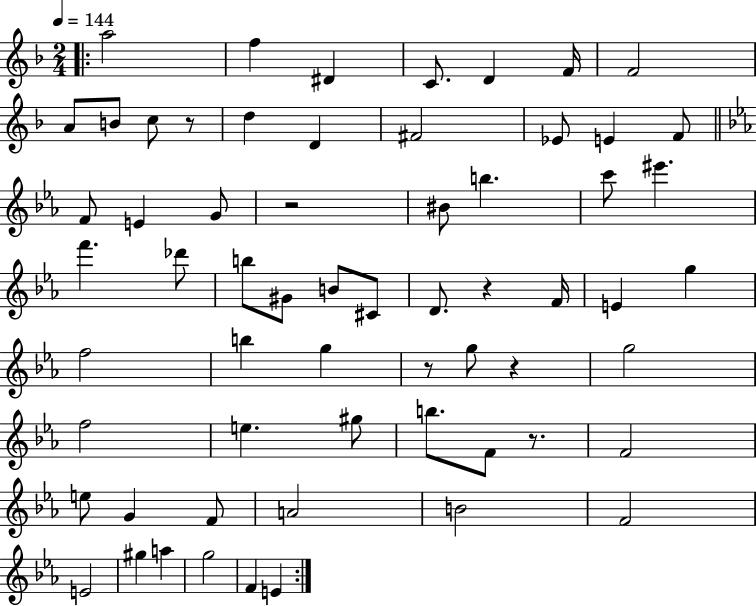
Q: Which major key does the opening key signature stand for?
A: F major